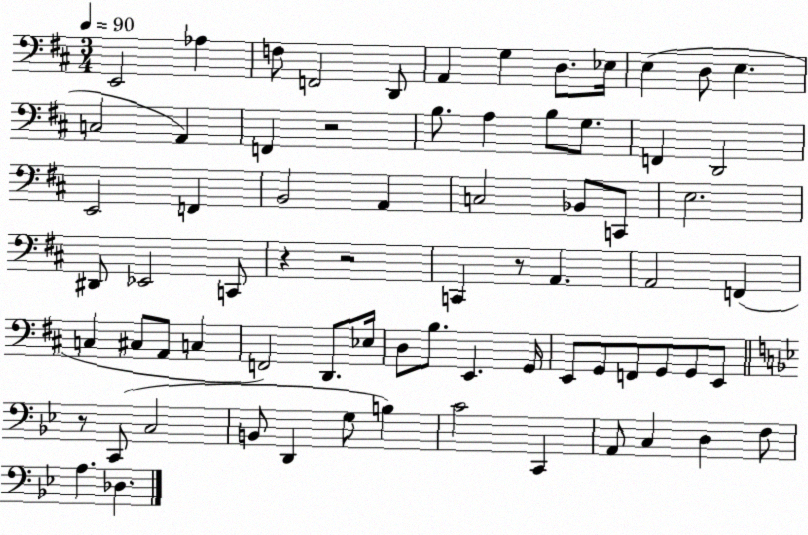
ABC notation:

X:1
T:
M:3/4
L:1/8
Q:1/4=90
K:D clef=bass
E,,4 _A,2 | =F, =F,,4 D,, | A,,2 G,2 D,3/2 _E,/2 | (E,2 D, E,3 |
=C,4 A,,2) | =F,,2 z4 | B,3/2 A,2 B, G,3/2 | =F,,2 D,,4 |
E,,4 =F,,2 | B,,4 A,,2 | =C,4 _B,, =C,, | E,6 |
^D,, _E,,4 =C,, | z2 z4 | =C,,2 z A,,3 | A,,4 (=F,,2 |
=C,2 ^C, A,, =C,2 | =F,,4) D,,3/2 _E,/2 | D, B,3/2 E,,3 G,,/2 | E,, G,, =F,, G,, G,, E,, ||
K:Bb clef=bass
z (C,, C,4 | =B,, D,,2 G, =B,2) | C4 C,,2 | A,, C,2 D,2 F, |
A,3 _D,3 |]